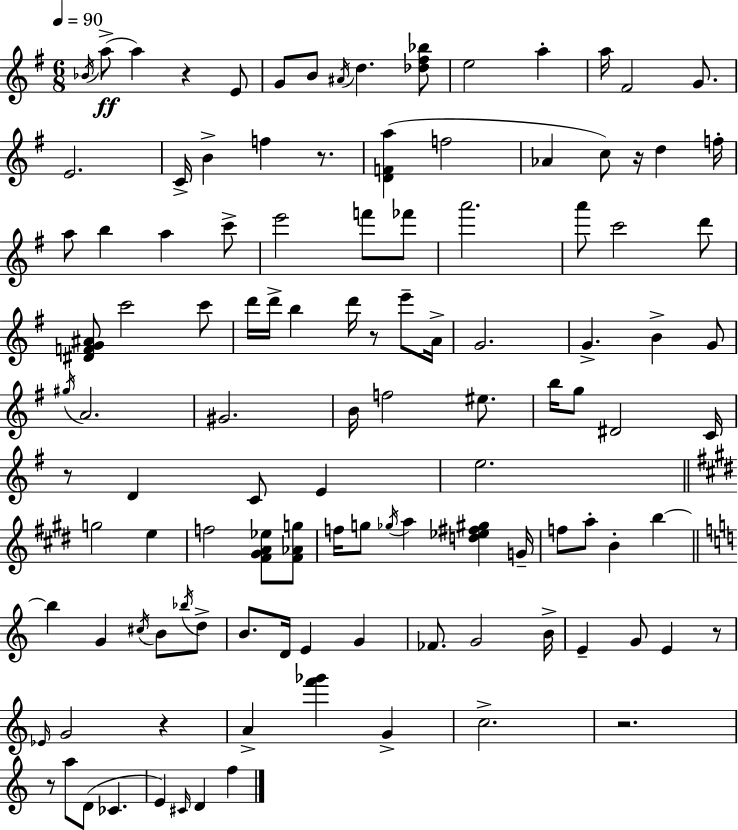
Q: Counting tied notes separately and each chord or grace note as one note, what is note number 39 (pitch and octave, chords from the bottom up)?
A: D6